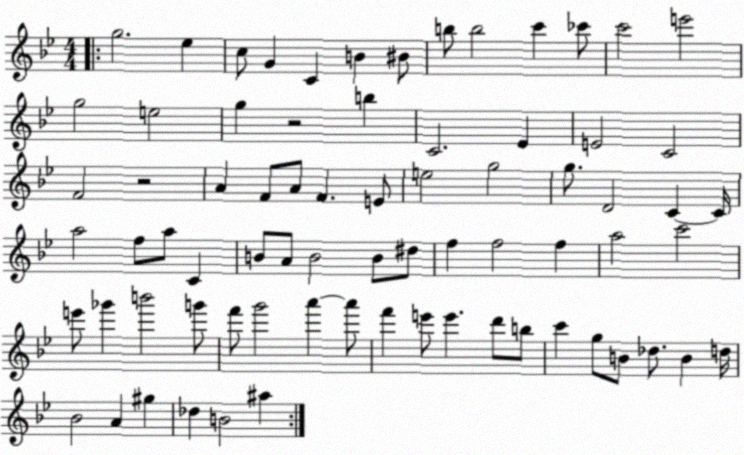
X:1
T:
M:4/4
L:1/8
K:Bb
|: g6 e2 | c G2 C2 =B2 ^B | =b =b4 c'2 _c' | c'4 =e'4 |
g4 =e4 | g2 z4 =b2 | C6 E2 | =E4 C4 |
F4 z4 | A2 F A F3 =E | =e4 g4 | g3/2 D4 C2- C/2 |
a4 f a C2 | =B A =B4 =B ^d | f2 f4 f2 | a4 c'4 |
=e' _g'2 =b'4 =g' | f' g'4 a'2- a' | f'2 =e' =e'3 d' =b | c'2 g =B _d3/2 =B2 =d/2 |
B4 A2 ^g2 | _d2 =B4 ^a2 :|